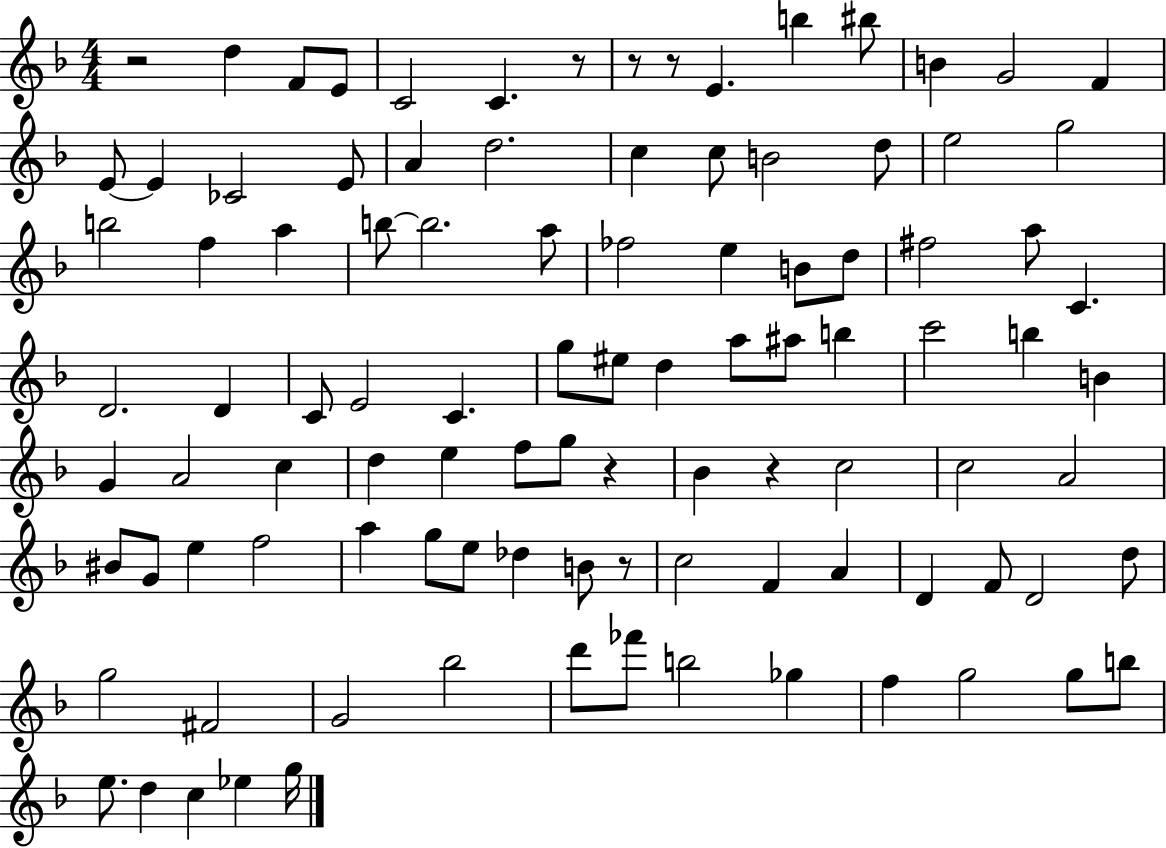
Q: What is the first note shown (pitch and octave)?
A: D5